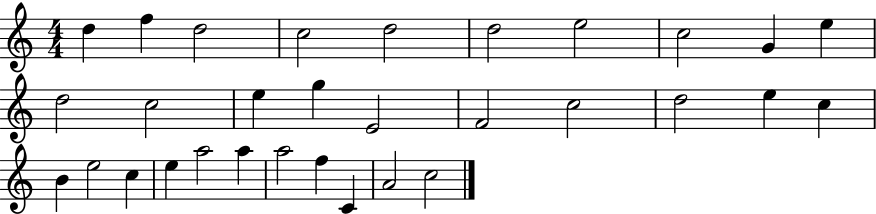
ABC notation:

X:1
T:
M:4/4
L:1/8
K:C
d2 f2 d4 | c4 d4 | d4 e4 | c4 G2 e2 |
d4 c4 | e2 g2 E4 | F4 c4 | d4 e2 c2 |
B2 e4 c2 | e2 a4 a2 | a4 f2 C2 | A4 c4 |]